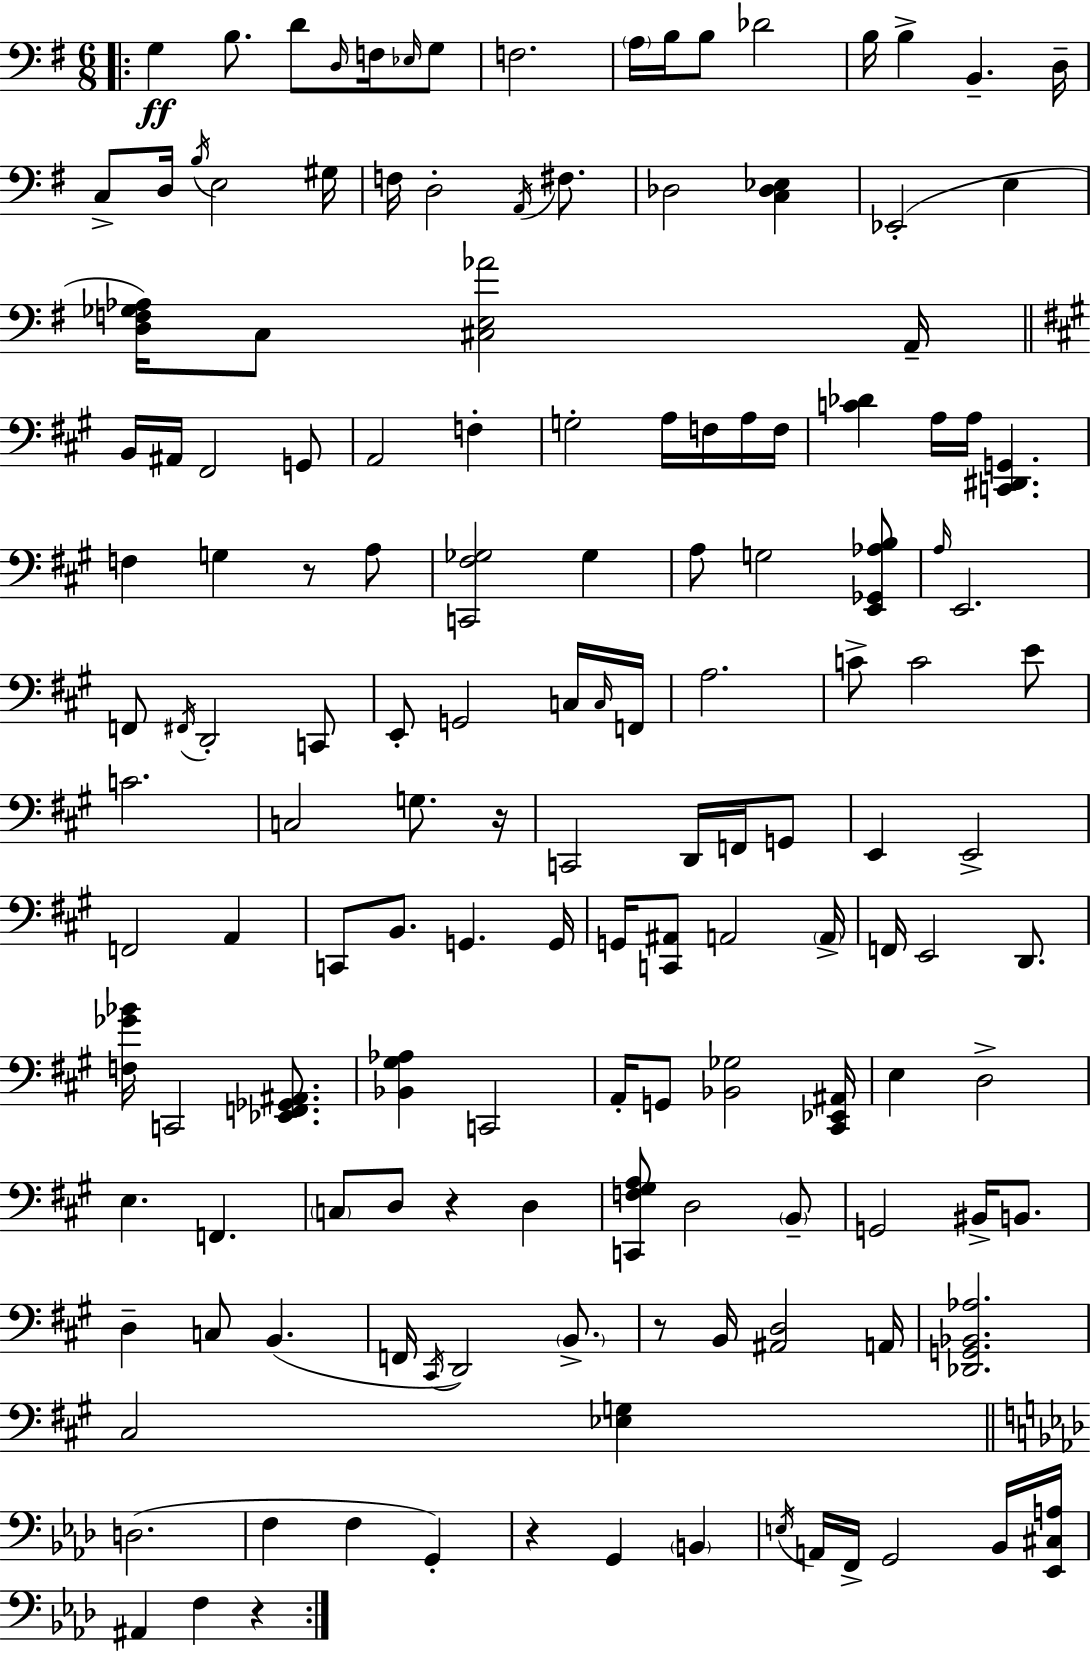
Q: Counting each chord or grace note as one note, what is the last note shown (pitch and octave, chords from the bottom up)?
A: F3